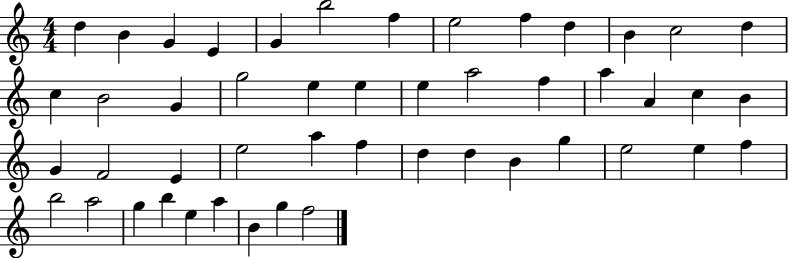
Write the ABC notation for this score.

X:1
T:
M:4/4
L:1/8
K:C
d2 B2 G2 E2 | G2 b4 f2 | e4 f2 d2 | B2 c4 d2 |
c2 B4 G2 | g4 e2 e2 | e2 a4 f2 | a2 A2 c2 B2 |
G2 F4 E2 | e4 a2 f2 | d2 d2 B2 g2 | e4 e2 f2 |
b4 a4 | g2 b2 e2 a2 | B2 g2 f4 |]